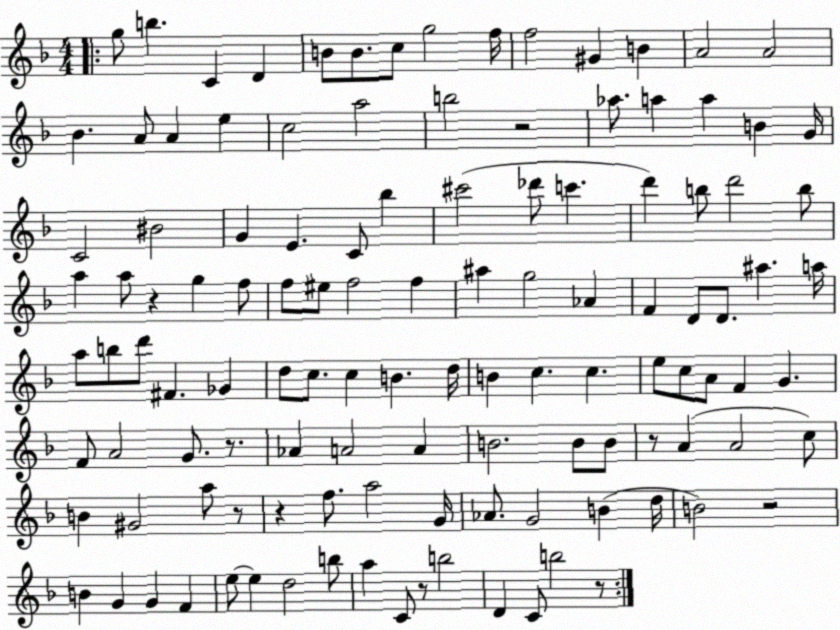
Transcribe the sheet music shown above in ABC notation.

X:1
T:
M:4/4
L:1/8
K:F
|: g =b3 C2 D2 | =B =B3/2 c g4 f/2 | f4 ^G2 =B2 | A4 A4 |
B3 A A2 e2 | c4 a4 | =b4 z4 | _a3/2 =a2 =a2 =B2 G/2 |
C4 ^B4 | G2 E3 C b2 | (^c'4 _d' =c'3 | d'2) =b d'4 =b |
a2 a z2 g2 f | f ^e f4 f2 | ^a2 g4 _A2 | F2 D D3/2 ^a3 =a/2 |
a =b d' ^F3 _G2 | d c3/2 c2 =B3 d/2 | =B2 c3 c3 | e c A F2 G3 |
F A4 G3/2 z3/2 | _A2 =A4 =A2 | =B6 =B =B | z (A2 A4 c) |
=B2 ^G4 a z | z2 f3/2 a4 G/2 | _A3/2 G4 (=B2 d/2 | =B4) z4 |
=B2 G2 G2 F2 | e- e2 d4 =b | a2 C z =b4 | D2 C =b4 z :|